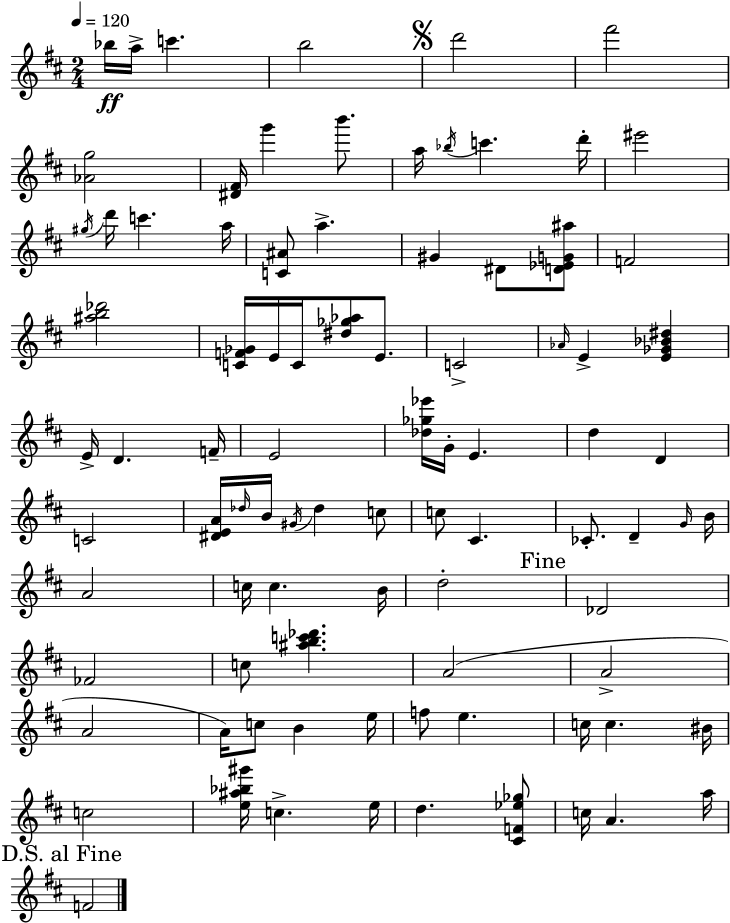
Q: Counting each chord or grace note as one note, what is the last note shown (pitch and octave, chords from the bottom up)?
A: F4